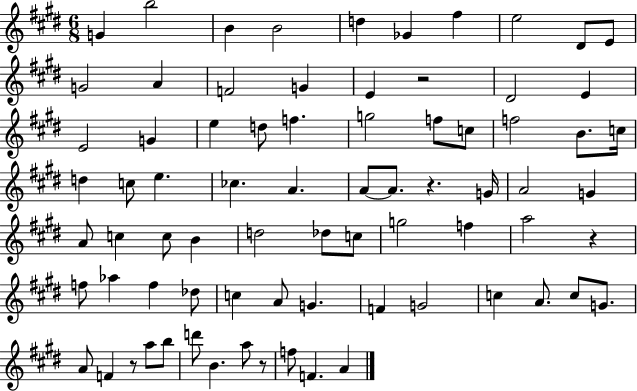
X:1
T:
M:6/8
L:1/8
K:E
=G2 b4 | B2 B4 | =d2 _G2 f2 | e4 D E |
=G4 A2 | =F4 =G2 | E2 z4 | D4 E2 |
E4 =G2 | e2 =d =f3 | =g4 =f =c | =f4 B3/2 =c/2 |
=d2 =c e3 | _c3 A3 | A- A3/2 z3 =G/2 | A4 =G2 |
A =c2 =c B2 | =d4 _d =c | =g4 =f2 | a4 z2 |
=f _a2 =f2 _d | =c2 A =G3 | =F2 =G4 | =c2 A3/2 =c =G3/2 |
A =F2 z a b | =d' B3 a z | =f =F3 A2 |]